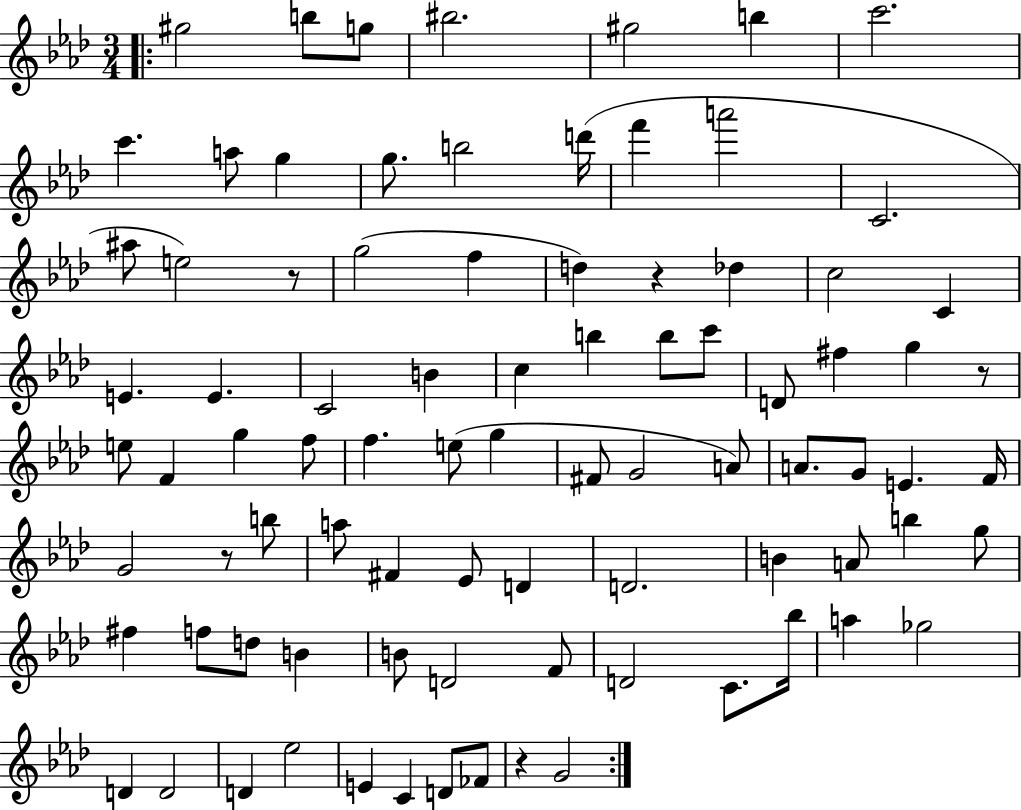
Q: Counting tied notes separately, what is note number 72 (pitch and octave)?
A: Gb5